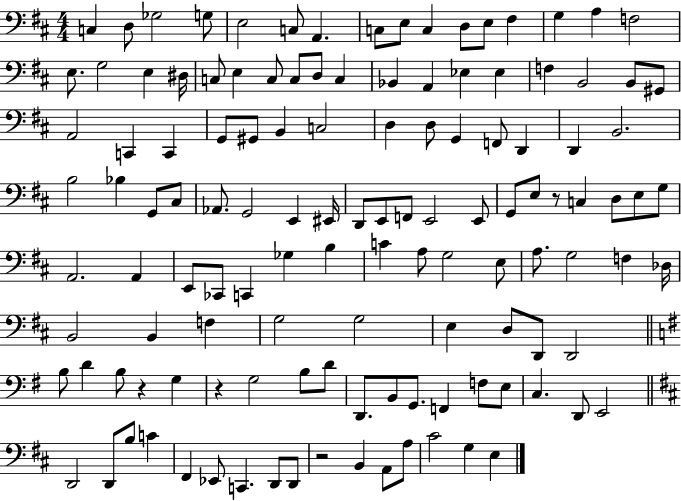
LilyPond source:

{
  \clef bass
  \numericTimeSignature
  \time 4/4
  \key d \major
  c4 d8 ges2 g8 | e2 c8 a,4. | c8 e8 c4 d8 e8 fis4 | g4 a4 f2 | \break e8. g2 e4 dis16 | c8 e4 c8 c8 d8 c4 | bes,4 a,4 ees4 ees4 | f4 b,2 b,8 gis,8 | \break a,2 c,4 c,4 | g,8 gis,8 b,4 c2 | d4 d8 g,4 f,8 d,4 | d,4 b,2. | \break b2 bes4 g,8 cis8 | aes,8. g,2 e,4 eis,16 | d,8 e,8 f,8 e,2 e,8 | g,8 e8 r8 c4 d8 e8 g8 | \break a,2. a,4 | e,8 ces,8 c,4 ges4 b4 | c'4 a8 g2 e8 | a8. g2 f4 des16 | \break b,2 b,4 f4 | g2 g2 | e4 d8 d,8 d,2 | \bar "||" \break \key g \major b8 d'4 b8 r4 g4 | r4 g2 b8 d'8 | d,8. b,8 g,8. f,4 f8 e8 | c4. d,8 e,2 | \break \bar "||" \break \key d \major d,2 d,8 b8 c'4 | fis,4 ees,8 c,4. d,8 d,8 | r2 b,4 a,8 a8 | cis'2 g4 e4 | \break \bar "|."
}